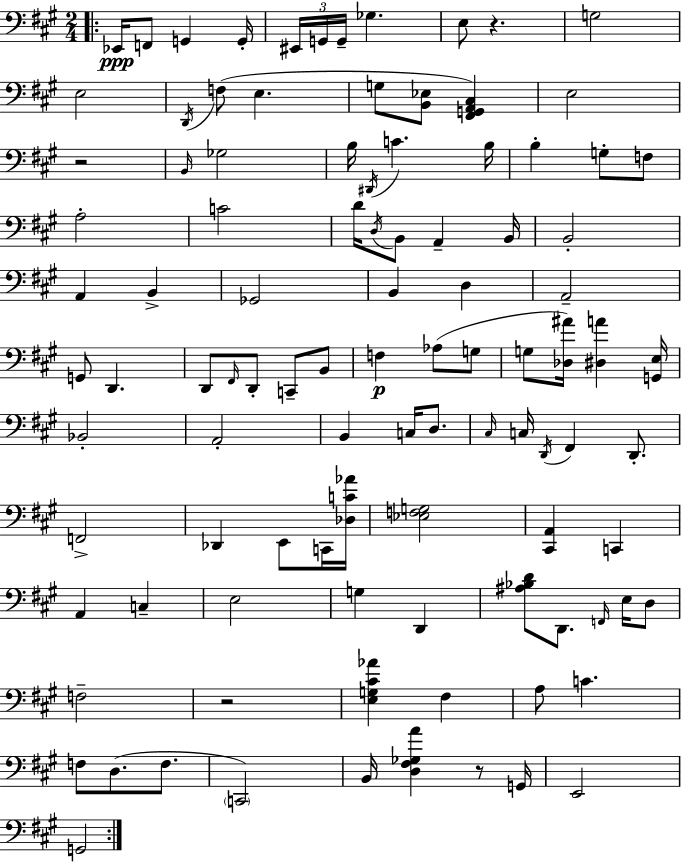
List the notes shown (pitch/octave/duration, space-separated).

Eb2/s F2/e G2/q G2/s 3(E#2/s G2/s G2/s) Gb3/q. E3/e R/q. G3/h E3/h {D2/s} F3/e E3/q. G3/e [B2,Eb3]/e [F#2,G2,A2,C#3]/q E3/h R/h {B2/s} Gb3/h B3/s {D#2/s} C4/q. B3/s B3/q G3/e F3/e A3/h C4/h D4/s {D3/s} B2/e A2/q B2/s B2/h A2/q B2/q Gb2/h B2/q D3/q A2/h G2/e D2/q. D2/e {F#2/s} D2/e C2/e B2/e F3/q Ab3/e G3/e G3/e [Db3,A#4]/s [D#3,A4]/q [G2,E3]/s Bb2/h A2/h B2/q C3/s D3/e. {C#3/s} C3/s {D2/s} F#2/q D2/e. F2/h Db2/q E2/e C2/s [Db3,C4,Ab4]/s [Eb3,F3,G3]/h [C#2,A2]/q C2/q A2/q C3/q E3/h G3/q D2/q [A#3,Bb3,D4]/e D2/e. {F2/s} E3/s D3/e F3/h R/h [E3,G3,C#4,Ab4]/q F#3/q A3/e C4/q. F3/e D3/e. F3/e. C2/h B2/s [D3,F#3,Gb3,A4]/q R/e G2/s E2/h G2/h